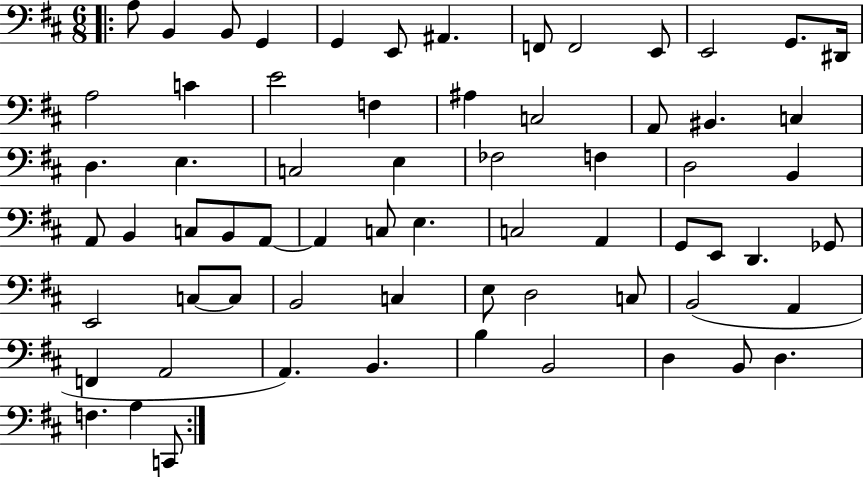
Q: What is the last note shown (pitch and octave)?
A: C2